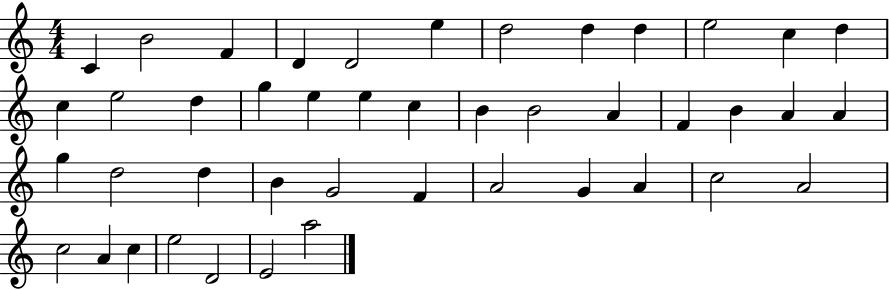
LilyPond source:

{
  \clef treble
  \numericTimeSignature
  \time 4/4
  \key c \major
  c'4 b'2 f'4 | d'4 d'2 e''4 | d''2 d''4 d''4 | e''2 c''4 d''4 | \break c''4 e''2 d''4 | g''4 e''4 e''4 c''4 | b'4 b'2 a'4 | f'4 b'4 a'4 a'4 | \break g''4 d''2 d''4 | b'4 g'2 f'4 | a'2 g'4 a'4 | c''2 a'2 | \break c''2 a'4 c''4 | e''2 d'2 | e'2 a''2 | \bar "|."
}